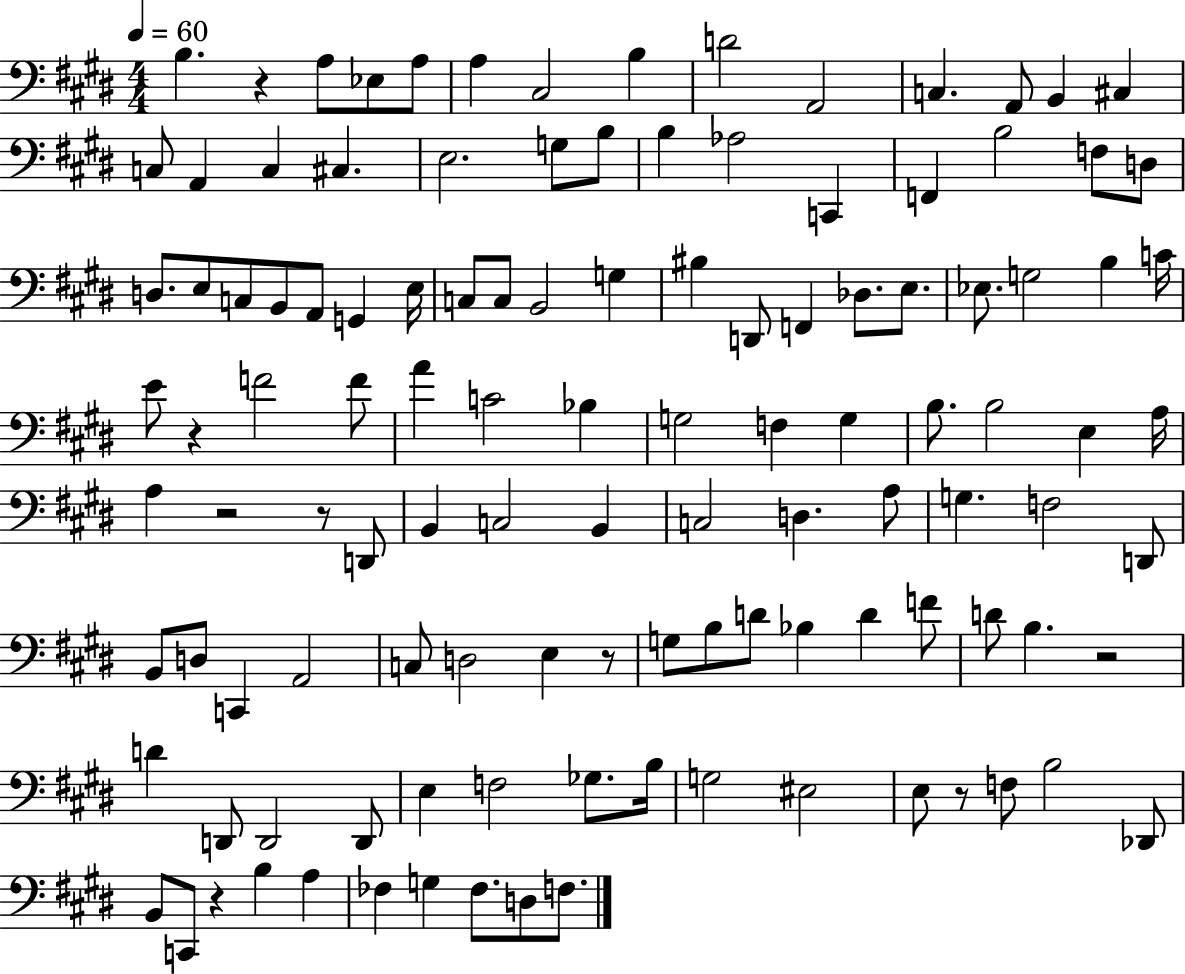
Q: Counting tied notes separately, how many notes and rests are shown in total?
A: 117